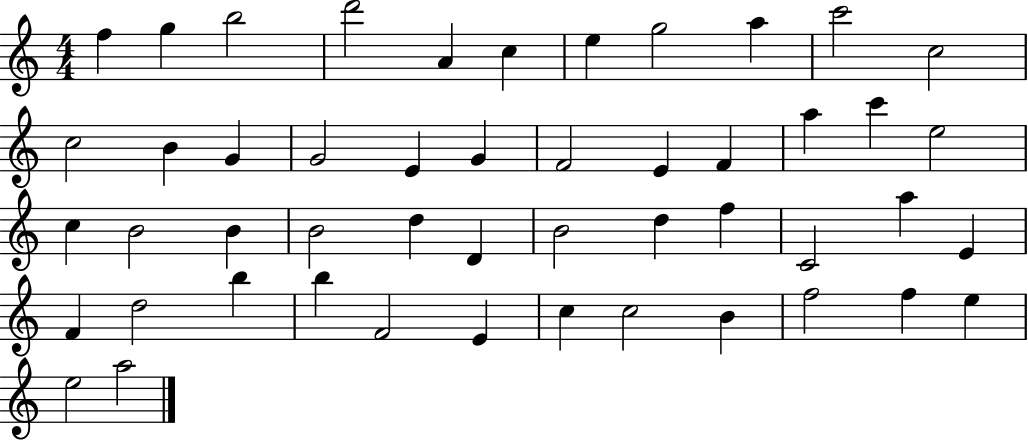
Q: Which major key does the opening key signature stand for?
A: C major